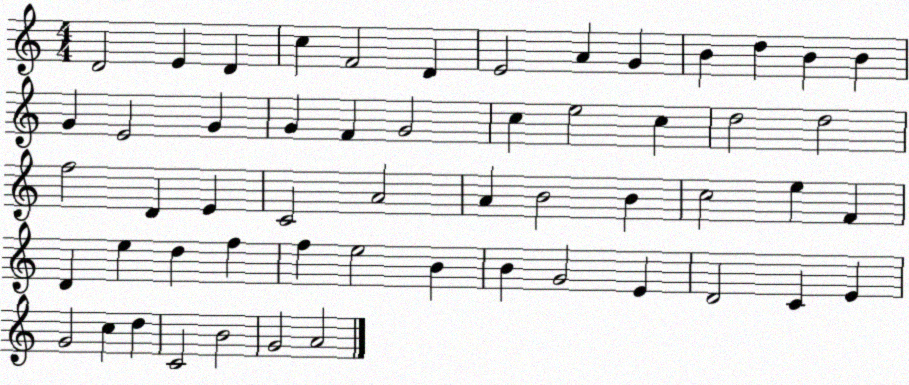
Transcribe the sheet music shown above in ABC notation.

X:1
T:
M:4/4
L:1/8
K:C
D4 E2 D2 | c2 F4 D2 | E4 A2 G2 | B2 d2 B2 B2 |
G2 E4 G2 | G2 F2 G4 | c2 e4 c2 | d4 d4 |
f4 D2 E2 | C4 A4 | A2 B4 B2 | c4 e2 F2 |
D2 e2 d2 f2 | f2 e4 B2 | B2 G4 E2 | D4 C2 E2 |
G4 c2 d2 | C4 B4 | G4 A4 |]